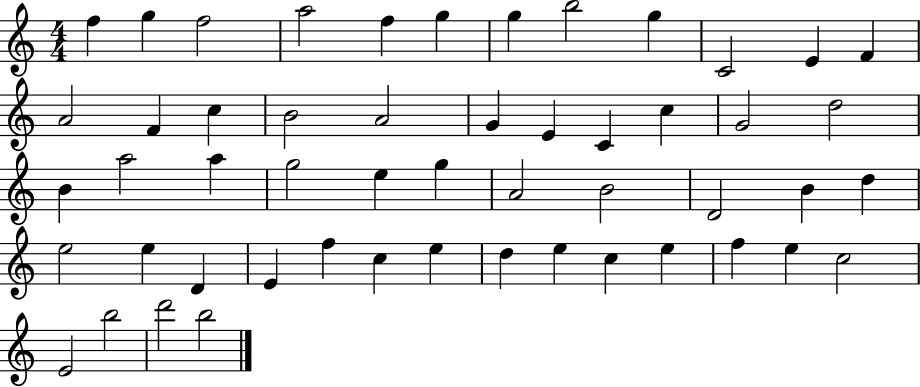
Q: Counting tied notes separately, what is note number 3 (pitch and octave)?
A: F5